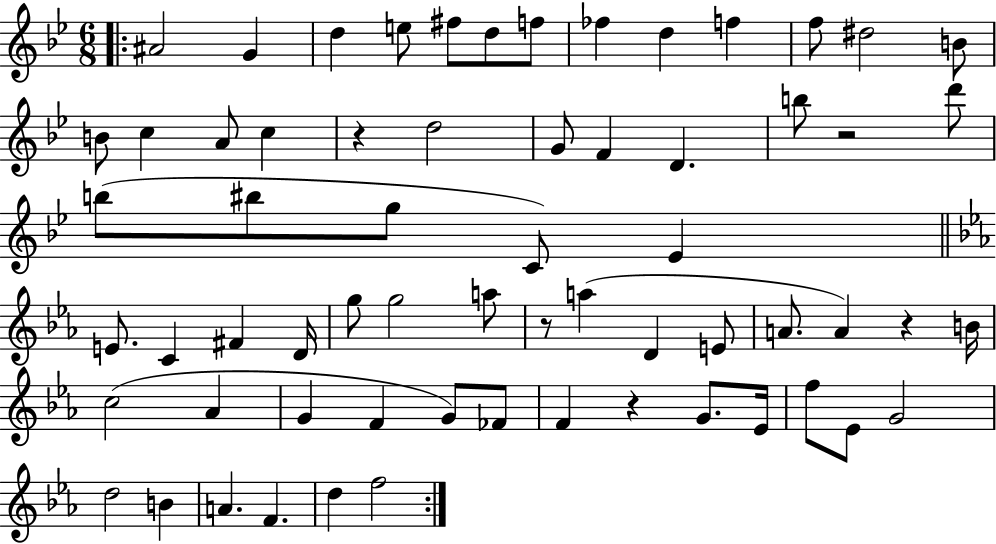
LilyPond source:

{
  \clef treble
  \numericTimeSignature
  \time 6/8
  \key bes \major
  \repeat volta 2 { \bar ".|:" ais'2 g'4 | d''4 e''8 fis''8 d''8 f''8 | fes''4 d''4 f''4 | f''8 dis''2 b'8 | \break b'8 c''4 a'8 c''4 | r4 d''2 | g'8 f'4 d'4. | b''8 r2 d'''8 | \break b''8( bis''8 g''8 c'8) ees'4 | \bar "||" \break \key c \minor e'8. c'4 fis'4 d'16 | g''8 g''2 a''8 | r8 a''4( d'4 e'8 | a'8. a'4) r4 b'16 | \break c''2( aes'4 | g'4 f'4 g'8) fes'8 | f'4 r4 g'8. ees'16 | f''8 ees'8 g'2 | \break d''2 b'4 | a'4. f'4. | d''4 f''2 | }
}